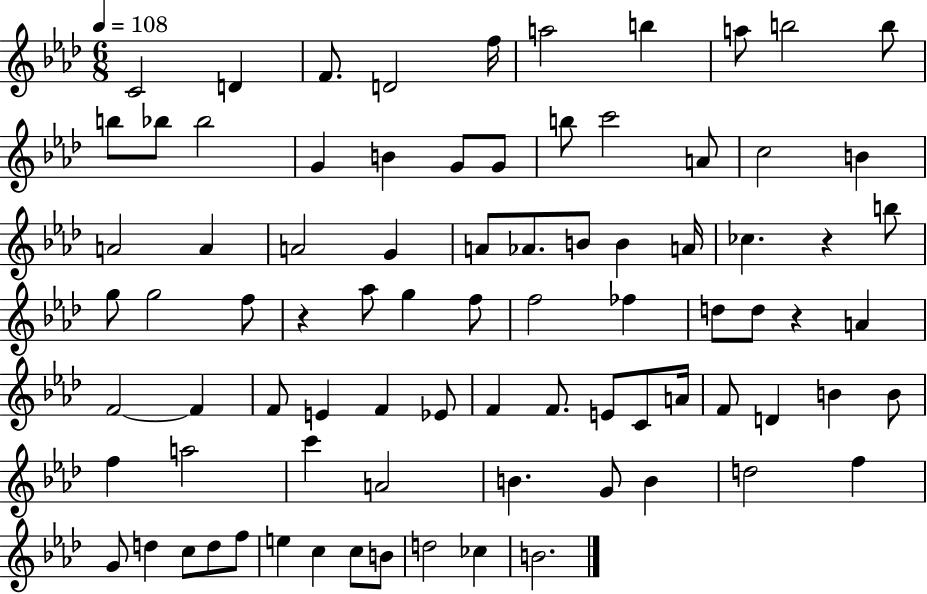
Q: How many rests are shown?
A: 3